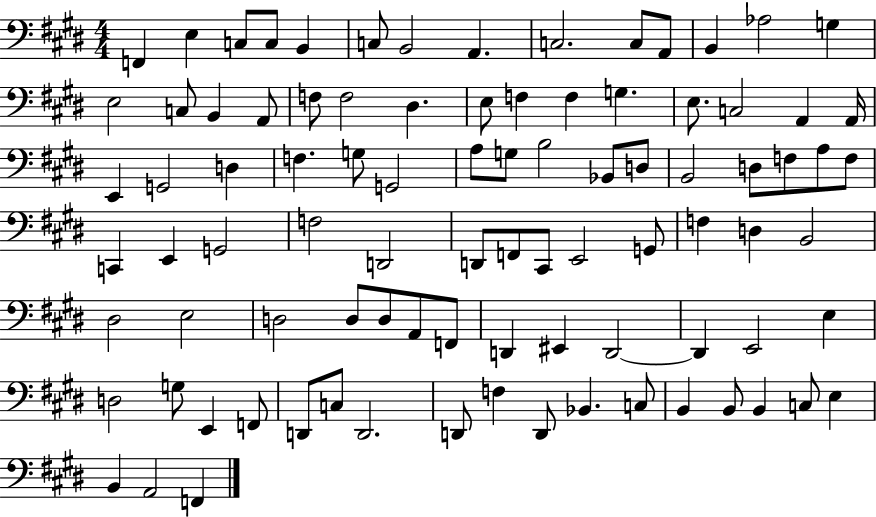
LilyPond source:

{
  \clef bass
  \numericTimeSignature
  \time 4/4
  \key e \major
  f,4 e4 c8 c8 b,4 | c8 b,2 a,4. | c2. c8 a,8 | b,4 aes2 g4 | \break e2 c8 b,4 a,8 | f8 f2 dis4. | e8 f4 f4 g4. | e8. c2 a,4 a,16 | \break e,4 g,2 d4 | f4. g8 g,2 | a8 g8 b2 bes,8 d8 | b,2 d8 f8 a8 f8 | \break c,4 e,4 g,2 | f2 d,2 | d,8 f,8 cis,8 e,2 g,8 | f4 d4 b,2 | \break dis2 e2 | d2 d8 d8 a,8 f,8 | d,4 eis,4 d,2~ | d,4 e,2 e4 | \break d2 g8 e,4 f,8 | d,8 c8 d,2. | d,8 f4 d,8 bes,4. c8 | b,4 b,8 b,4 c8 e4 | \break b,4 a,2 f,4 | \bar "|."
}